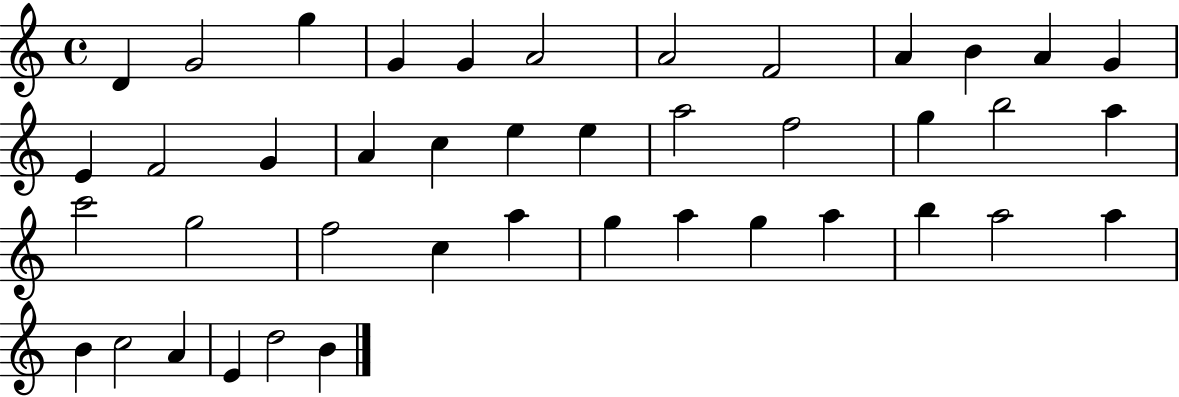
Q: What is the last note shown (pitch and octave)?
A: B4